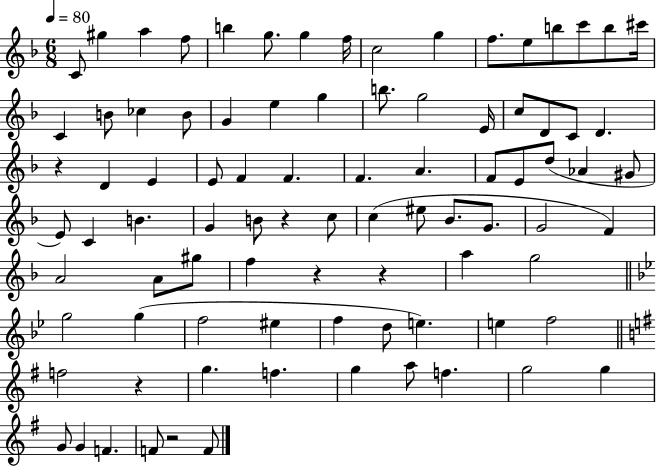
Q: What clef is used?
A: treble